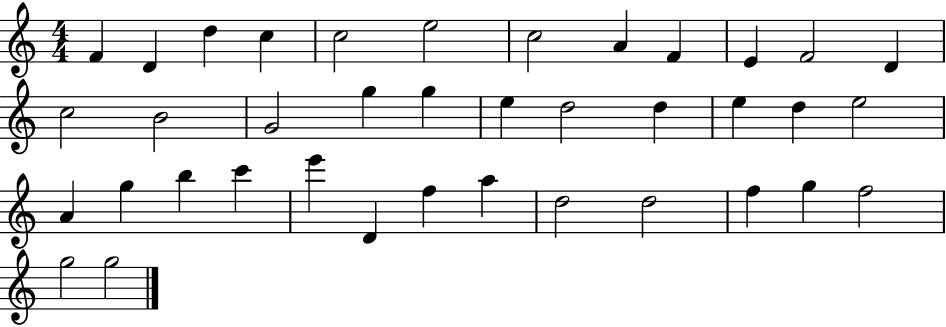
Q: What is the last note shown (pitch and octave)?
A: G5